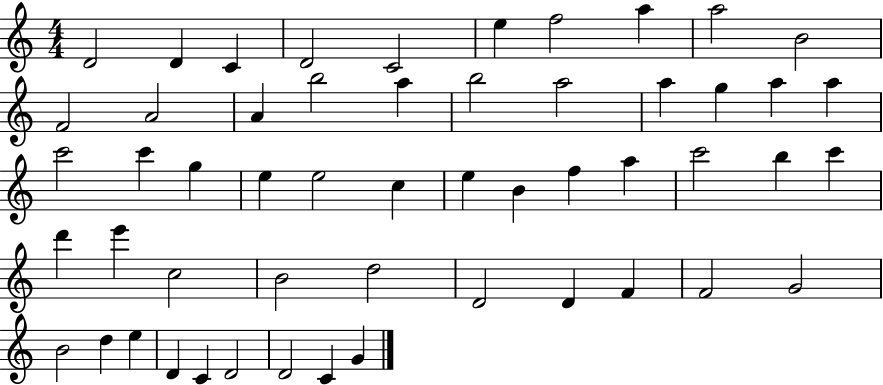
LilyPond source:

{
  \clef treble
  \numericTimeSignature
  \time 4/4
  \key c \major
  d'2 d'4 c'4 | d'2 c'2 | e''4 f''2 a''4 | a''2 b'2 | \break f'2 a'2 | a'4 b''2 a''4 | b''2 a''2 | a''4 g''4 a''4 a''4 | \break c'''2 c'''4 g''4 | e''4 e''2 c''4 | e''4 b'4 f''4 a''4 | c'''2 b''4 c'''4 | \break d'''4 e'''4 c''2 | b'2 d''2 | d'2 d'4 f'4 | f'2 g'2 | \break b'2 d''4 e''4 | d'4 c'4 d'2 | d'2 c'4 g'4 | \bar "|."
}